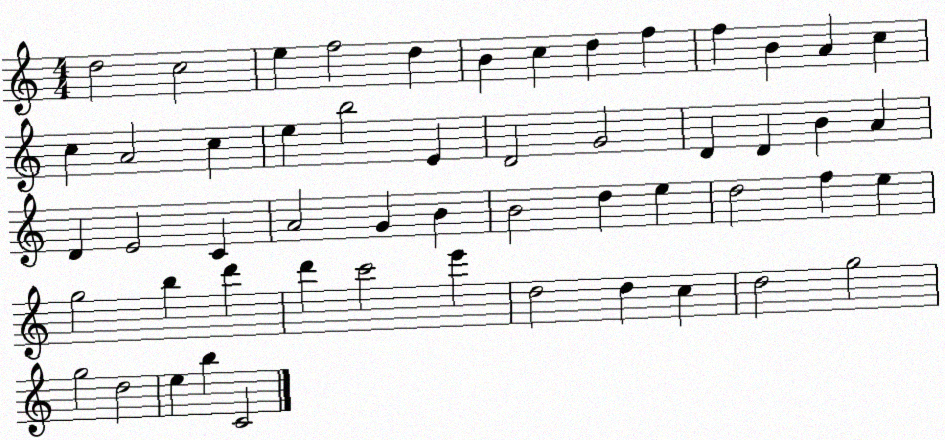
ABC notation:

X:1
T:
M:4/4
L:1/8
K:C
d4 c4 | e2 f4 d2 | B2 c2 d2 f2 | f2 B2 A2 c2 |
c2 A4 c2 | e2 b4 E2 | D4 G4 | D2 D2 B2 A2 |
D2 E4 C2 | A4 G2 B2 | B4 d2 e2 | d4 f2 e2 |
g4 b2 d'2 | d'2 c'4 e'2 | d4 d2 c2 | d4 g4 |
g4 d4 | e2 b2 C4 |]